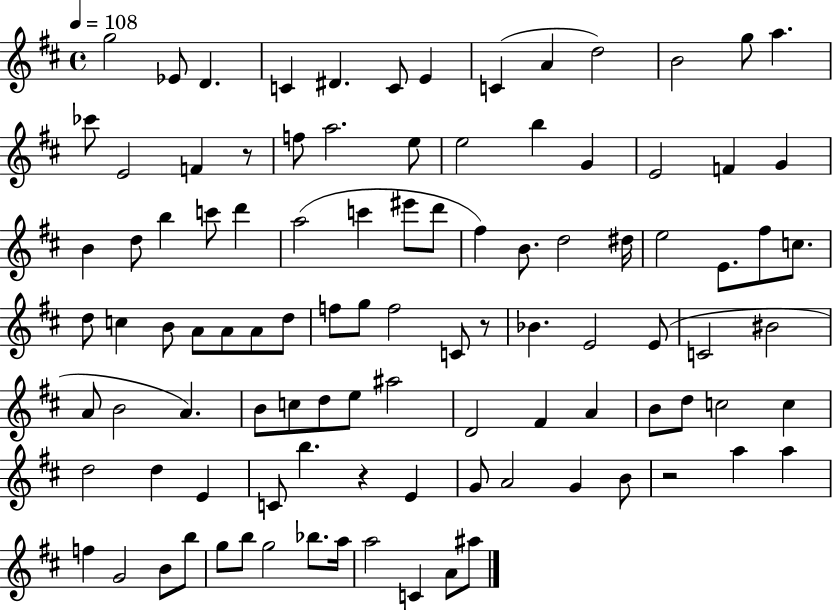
{
  \clef treble
  \time 4/4
  \defaultTimeSignature
  \key d \major
  \tempo 4 = 108
  g''2 ees'8 d'4. | c'4 dis'4. c'8 e'4 | c'4( a'4 d''2) | b'2 g''8 a''4. | \break ces'''8 e'2 f'4 r8 | f''8 a''2. e''8 | e''2 b''4 g'4 | e'2 f'4 g'4 | \break b'4 d''8 b''4 c'''8 d'''4 | a''2( c'''4 eis'''8 d'''8 | fis''4) b'8. d''2 dis''16 | e''2 e'8. fis''8 c''8. | \break d''8 c''4 b'8 a'8 a'8 a'8 d''8 | f''8 g''8 f''2 c'8 r8 | bes'4. e'2 e'8( | c'2 bis'2 | \break a'8 b'2 a'4.) | b'8 c''8 d''8 e''8 ais''2 | d'2 fis'4 a'4 | b'8 d''8 c''2 c''4 | \break d''2 d''4 e'4 | c'8 b''4. r4 e'4 | g'8 a'2 g'4 b'8 | r2 a''4 a''4 | \break f''4 g'2 b'8 b''8 | g''8 b''8 g''2 bes''8. a''16 | a''2 c'4 a'8 ais''8 | \bar "|."
}